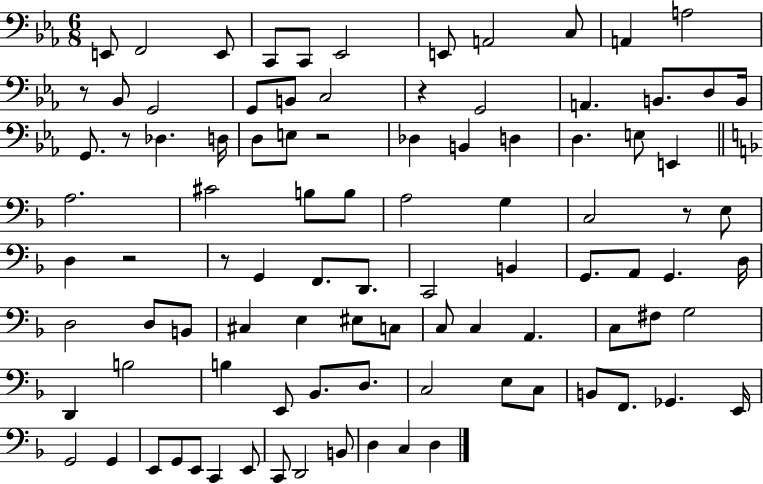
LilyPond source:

{
  \clef bass
  \numericTimeSignature
  \time 6/8
  \key ees \major
  e,8 f,2 e,8 | c,8 c,8 ees,2 | e,8 a,2 c8 | a,4 a2 | \break r8 bes,8 g,2 | g,8 b,8 c2 | r4 g,2 | a,4. b,8. d8 b,16 | \break g,8. r8 des4. d16 | d8 e8 r2 | des4 b,4 d4 | d4. e8 e,4 | \break \bar "||" \break \key f \major a2. | cis'2 b8 b8 | a2 g4 | c2 r8 e8 | \break d4 r2 | r8 g,4 f,8. d,8. | c,2 b,4 | g,8. a,8 g,4. d16 | \break d2 d8 b,8 | cis4 e4 eis8 c8 | c8 c4 a,4. | c8 fis8 g2 | \break d,4 b2 | b4 e,8 bes,8. d8. | c2 e8 c8 | b,8 f,8. ges,4. e,16 | \break g,2 g,4 | e,8 g,8 e,8 c,4 e,8 | c,8 d,2 b,8 | d4 c4 d4 | \break \bar "|."
}